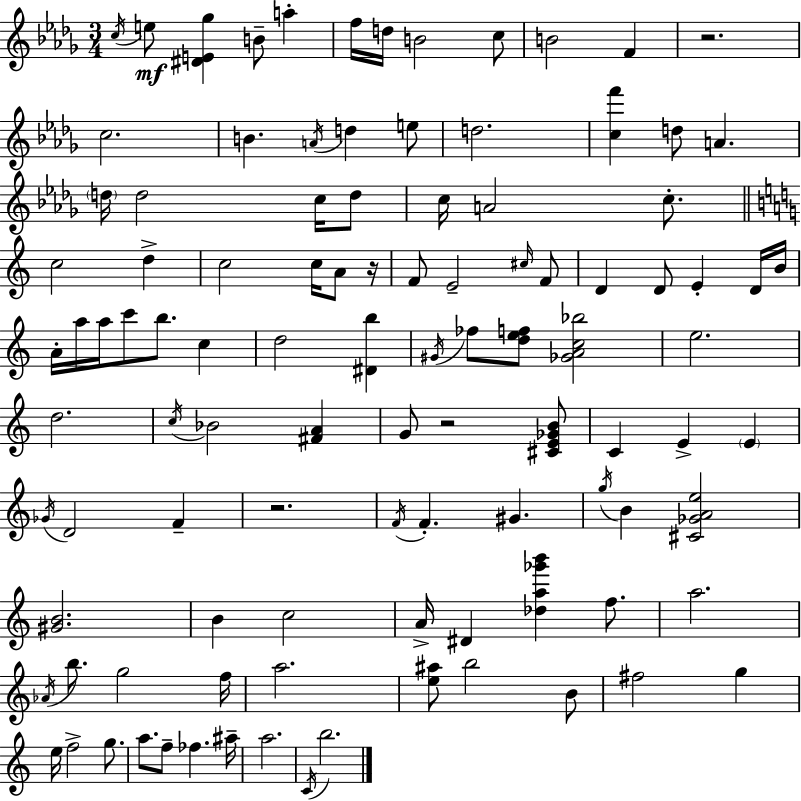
X:1
T:
M:3/4
L:1/8
K:Bbm
{/c/2} !mf!=e [^D=Eg]2 !tenuto!=B .=a2 | f/2 =d/2 =B4 c | =B4 F2 | z6 |
c6 | =B3 {/=A/2} =d2 =e | =d6 | [cf']2 =d =A3 |
=d/2 =d4 c/2 =d | c/2 =A4 .c3/2 ||
K:Am
c4 !accent!d2 | c4 c/2 A z/2 | F !tenuto!E4 {^c/2} F | D2 D .E2 D/2 B/2 |
.A/2 a/2 a/2 c' b3/2 c2 | d4 [^Db]2 | {/^G/2} _f [de=f] [_GAc_b]4 | e6 |
d6 | {/c/2} _B4 [^FA]2 | G z4 [^CE_GB] | C2 !accent!E2 E2 |
{/_G/2} D4 !tenuto!F2 | z6 | {/F/2} .F3 ^G3 | {/g/2} B2 [^C_GAe]4 |
[^GB]6 | B2 c4 | !accent!A/2 ^D2 [_da_g'b']2 f3/2 | a6 |
{/_A/2} b3/2 g4 f/2 | a6 | [e^a] b4 B | ^f4 g2 |
e/2 !accent!f4 g3/2 | a3/2 !tenuto!f _f3 !tenuto!^a/2 | a6 | {/C/2} b6 |]